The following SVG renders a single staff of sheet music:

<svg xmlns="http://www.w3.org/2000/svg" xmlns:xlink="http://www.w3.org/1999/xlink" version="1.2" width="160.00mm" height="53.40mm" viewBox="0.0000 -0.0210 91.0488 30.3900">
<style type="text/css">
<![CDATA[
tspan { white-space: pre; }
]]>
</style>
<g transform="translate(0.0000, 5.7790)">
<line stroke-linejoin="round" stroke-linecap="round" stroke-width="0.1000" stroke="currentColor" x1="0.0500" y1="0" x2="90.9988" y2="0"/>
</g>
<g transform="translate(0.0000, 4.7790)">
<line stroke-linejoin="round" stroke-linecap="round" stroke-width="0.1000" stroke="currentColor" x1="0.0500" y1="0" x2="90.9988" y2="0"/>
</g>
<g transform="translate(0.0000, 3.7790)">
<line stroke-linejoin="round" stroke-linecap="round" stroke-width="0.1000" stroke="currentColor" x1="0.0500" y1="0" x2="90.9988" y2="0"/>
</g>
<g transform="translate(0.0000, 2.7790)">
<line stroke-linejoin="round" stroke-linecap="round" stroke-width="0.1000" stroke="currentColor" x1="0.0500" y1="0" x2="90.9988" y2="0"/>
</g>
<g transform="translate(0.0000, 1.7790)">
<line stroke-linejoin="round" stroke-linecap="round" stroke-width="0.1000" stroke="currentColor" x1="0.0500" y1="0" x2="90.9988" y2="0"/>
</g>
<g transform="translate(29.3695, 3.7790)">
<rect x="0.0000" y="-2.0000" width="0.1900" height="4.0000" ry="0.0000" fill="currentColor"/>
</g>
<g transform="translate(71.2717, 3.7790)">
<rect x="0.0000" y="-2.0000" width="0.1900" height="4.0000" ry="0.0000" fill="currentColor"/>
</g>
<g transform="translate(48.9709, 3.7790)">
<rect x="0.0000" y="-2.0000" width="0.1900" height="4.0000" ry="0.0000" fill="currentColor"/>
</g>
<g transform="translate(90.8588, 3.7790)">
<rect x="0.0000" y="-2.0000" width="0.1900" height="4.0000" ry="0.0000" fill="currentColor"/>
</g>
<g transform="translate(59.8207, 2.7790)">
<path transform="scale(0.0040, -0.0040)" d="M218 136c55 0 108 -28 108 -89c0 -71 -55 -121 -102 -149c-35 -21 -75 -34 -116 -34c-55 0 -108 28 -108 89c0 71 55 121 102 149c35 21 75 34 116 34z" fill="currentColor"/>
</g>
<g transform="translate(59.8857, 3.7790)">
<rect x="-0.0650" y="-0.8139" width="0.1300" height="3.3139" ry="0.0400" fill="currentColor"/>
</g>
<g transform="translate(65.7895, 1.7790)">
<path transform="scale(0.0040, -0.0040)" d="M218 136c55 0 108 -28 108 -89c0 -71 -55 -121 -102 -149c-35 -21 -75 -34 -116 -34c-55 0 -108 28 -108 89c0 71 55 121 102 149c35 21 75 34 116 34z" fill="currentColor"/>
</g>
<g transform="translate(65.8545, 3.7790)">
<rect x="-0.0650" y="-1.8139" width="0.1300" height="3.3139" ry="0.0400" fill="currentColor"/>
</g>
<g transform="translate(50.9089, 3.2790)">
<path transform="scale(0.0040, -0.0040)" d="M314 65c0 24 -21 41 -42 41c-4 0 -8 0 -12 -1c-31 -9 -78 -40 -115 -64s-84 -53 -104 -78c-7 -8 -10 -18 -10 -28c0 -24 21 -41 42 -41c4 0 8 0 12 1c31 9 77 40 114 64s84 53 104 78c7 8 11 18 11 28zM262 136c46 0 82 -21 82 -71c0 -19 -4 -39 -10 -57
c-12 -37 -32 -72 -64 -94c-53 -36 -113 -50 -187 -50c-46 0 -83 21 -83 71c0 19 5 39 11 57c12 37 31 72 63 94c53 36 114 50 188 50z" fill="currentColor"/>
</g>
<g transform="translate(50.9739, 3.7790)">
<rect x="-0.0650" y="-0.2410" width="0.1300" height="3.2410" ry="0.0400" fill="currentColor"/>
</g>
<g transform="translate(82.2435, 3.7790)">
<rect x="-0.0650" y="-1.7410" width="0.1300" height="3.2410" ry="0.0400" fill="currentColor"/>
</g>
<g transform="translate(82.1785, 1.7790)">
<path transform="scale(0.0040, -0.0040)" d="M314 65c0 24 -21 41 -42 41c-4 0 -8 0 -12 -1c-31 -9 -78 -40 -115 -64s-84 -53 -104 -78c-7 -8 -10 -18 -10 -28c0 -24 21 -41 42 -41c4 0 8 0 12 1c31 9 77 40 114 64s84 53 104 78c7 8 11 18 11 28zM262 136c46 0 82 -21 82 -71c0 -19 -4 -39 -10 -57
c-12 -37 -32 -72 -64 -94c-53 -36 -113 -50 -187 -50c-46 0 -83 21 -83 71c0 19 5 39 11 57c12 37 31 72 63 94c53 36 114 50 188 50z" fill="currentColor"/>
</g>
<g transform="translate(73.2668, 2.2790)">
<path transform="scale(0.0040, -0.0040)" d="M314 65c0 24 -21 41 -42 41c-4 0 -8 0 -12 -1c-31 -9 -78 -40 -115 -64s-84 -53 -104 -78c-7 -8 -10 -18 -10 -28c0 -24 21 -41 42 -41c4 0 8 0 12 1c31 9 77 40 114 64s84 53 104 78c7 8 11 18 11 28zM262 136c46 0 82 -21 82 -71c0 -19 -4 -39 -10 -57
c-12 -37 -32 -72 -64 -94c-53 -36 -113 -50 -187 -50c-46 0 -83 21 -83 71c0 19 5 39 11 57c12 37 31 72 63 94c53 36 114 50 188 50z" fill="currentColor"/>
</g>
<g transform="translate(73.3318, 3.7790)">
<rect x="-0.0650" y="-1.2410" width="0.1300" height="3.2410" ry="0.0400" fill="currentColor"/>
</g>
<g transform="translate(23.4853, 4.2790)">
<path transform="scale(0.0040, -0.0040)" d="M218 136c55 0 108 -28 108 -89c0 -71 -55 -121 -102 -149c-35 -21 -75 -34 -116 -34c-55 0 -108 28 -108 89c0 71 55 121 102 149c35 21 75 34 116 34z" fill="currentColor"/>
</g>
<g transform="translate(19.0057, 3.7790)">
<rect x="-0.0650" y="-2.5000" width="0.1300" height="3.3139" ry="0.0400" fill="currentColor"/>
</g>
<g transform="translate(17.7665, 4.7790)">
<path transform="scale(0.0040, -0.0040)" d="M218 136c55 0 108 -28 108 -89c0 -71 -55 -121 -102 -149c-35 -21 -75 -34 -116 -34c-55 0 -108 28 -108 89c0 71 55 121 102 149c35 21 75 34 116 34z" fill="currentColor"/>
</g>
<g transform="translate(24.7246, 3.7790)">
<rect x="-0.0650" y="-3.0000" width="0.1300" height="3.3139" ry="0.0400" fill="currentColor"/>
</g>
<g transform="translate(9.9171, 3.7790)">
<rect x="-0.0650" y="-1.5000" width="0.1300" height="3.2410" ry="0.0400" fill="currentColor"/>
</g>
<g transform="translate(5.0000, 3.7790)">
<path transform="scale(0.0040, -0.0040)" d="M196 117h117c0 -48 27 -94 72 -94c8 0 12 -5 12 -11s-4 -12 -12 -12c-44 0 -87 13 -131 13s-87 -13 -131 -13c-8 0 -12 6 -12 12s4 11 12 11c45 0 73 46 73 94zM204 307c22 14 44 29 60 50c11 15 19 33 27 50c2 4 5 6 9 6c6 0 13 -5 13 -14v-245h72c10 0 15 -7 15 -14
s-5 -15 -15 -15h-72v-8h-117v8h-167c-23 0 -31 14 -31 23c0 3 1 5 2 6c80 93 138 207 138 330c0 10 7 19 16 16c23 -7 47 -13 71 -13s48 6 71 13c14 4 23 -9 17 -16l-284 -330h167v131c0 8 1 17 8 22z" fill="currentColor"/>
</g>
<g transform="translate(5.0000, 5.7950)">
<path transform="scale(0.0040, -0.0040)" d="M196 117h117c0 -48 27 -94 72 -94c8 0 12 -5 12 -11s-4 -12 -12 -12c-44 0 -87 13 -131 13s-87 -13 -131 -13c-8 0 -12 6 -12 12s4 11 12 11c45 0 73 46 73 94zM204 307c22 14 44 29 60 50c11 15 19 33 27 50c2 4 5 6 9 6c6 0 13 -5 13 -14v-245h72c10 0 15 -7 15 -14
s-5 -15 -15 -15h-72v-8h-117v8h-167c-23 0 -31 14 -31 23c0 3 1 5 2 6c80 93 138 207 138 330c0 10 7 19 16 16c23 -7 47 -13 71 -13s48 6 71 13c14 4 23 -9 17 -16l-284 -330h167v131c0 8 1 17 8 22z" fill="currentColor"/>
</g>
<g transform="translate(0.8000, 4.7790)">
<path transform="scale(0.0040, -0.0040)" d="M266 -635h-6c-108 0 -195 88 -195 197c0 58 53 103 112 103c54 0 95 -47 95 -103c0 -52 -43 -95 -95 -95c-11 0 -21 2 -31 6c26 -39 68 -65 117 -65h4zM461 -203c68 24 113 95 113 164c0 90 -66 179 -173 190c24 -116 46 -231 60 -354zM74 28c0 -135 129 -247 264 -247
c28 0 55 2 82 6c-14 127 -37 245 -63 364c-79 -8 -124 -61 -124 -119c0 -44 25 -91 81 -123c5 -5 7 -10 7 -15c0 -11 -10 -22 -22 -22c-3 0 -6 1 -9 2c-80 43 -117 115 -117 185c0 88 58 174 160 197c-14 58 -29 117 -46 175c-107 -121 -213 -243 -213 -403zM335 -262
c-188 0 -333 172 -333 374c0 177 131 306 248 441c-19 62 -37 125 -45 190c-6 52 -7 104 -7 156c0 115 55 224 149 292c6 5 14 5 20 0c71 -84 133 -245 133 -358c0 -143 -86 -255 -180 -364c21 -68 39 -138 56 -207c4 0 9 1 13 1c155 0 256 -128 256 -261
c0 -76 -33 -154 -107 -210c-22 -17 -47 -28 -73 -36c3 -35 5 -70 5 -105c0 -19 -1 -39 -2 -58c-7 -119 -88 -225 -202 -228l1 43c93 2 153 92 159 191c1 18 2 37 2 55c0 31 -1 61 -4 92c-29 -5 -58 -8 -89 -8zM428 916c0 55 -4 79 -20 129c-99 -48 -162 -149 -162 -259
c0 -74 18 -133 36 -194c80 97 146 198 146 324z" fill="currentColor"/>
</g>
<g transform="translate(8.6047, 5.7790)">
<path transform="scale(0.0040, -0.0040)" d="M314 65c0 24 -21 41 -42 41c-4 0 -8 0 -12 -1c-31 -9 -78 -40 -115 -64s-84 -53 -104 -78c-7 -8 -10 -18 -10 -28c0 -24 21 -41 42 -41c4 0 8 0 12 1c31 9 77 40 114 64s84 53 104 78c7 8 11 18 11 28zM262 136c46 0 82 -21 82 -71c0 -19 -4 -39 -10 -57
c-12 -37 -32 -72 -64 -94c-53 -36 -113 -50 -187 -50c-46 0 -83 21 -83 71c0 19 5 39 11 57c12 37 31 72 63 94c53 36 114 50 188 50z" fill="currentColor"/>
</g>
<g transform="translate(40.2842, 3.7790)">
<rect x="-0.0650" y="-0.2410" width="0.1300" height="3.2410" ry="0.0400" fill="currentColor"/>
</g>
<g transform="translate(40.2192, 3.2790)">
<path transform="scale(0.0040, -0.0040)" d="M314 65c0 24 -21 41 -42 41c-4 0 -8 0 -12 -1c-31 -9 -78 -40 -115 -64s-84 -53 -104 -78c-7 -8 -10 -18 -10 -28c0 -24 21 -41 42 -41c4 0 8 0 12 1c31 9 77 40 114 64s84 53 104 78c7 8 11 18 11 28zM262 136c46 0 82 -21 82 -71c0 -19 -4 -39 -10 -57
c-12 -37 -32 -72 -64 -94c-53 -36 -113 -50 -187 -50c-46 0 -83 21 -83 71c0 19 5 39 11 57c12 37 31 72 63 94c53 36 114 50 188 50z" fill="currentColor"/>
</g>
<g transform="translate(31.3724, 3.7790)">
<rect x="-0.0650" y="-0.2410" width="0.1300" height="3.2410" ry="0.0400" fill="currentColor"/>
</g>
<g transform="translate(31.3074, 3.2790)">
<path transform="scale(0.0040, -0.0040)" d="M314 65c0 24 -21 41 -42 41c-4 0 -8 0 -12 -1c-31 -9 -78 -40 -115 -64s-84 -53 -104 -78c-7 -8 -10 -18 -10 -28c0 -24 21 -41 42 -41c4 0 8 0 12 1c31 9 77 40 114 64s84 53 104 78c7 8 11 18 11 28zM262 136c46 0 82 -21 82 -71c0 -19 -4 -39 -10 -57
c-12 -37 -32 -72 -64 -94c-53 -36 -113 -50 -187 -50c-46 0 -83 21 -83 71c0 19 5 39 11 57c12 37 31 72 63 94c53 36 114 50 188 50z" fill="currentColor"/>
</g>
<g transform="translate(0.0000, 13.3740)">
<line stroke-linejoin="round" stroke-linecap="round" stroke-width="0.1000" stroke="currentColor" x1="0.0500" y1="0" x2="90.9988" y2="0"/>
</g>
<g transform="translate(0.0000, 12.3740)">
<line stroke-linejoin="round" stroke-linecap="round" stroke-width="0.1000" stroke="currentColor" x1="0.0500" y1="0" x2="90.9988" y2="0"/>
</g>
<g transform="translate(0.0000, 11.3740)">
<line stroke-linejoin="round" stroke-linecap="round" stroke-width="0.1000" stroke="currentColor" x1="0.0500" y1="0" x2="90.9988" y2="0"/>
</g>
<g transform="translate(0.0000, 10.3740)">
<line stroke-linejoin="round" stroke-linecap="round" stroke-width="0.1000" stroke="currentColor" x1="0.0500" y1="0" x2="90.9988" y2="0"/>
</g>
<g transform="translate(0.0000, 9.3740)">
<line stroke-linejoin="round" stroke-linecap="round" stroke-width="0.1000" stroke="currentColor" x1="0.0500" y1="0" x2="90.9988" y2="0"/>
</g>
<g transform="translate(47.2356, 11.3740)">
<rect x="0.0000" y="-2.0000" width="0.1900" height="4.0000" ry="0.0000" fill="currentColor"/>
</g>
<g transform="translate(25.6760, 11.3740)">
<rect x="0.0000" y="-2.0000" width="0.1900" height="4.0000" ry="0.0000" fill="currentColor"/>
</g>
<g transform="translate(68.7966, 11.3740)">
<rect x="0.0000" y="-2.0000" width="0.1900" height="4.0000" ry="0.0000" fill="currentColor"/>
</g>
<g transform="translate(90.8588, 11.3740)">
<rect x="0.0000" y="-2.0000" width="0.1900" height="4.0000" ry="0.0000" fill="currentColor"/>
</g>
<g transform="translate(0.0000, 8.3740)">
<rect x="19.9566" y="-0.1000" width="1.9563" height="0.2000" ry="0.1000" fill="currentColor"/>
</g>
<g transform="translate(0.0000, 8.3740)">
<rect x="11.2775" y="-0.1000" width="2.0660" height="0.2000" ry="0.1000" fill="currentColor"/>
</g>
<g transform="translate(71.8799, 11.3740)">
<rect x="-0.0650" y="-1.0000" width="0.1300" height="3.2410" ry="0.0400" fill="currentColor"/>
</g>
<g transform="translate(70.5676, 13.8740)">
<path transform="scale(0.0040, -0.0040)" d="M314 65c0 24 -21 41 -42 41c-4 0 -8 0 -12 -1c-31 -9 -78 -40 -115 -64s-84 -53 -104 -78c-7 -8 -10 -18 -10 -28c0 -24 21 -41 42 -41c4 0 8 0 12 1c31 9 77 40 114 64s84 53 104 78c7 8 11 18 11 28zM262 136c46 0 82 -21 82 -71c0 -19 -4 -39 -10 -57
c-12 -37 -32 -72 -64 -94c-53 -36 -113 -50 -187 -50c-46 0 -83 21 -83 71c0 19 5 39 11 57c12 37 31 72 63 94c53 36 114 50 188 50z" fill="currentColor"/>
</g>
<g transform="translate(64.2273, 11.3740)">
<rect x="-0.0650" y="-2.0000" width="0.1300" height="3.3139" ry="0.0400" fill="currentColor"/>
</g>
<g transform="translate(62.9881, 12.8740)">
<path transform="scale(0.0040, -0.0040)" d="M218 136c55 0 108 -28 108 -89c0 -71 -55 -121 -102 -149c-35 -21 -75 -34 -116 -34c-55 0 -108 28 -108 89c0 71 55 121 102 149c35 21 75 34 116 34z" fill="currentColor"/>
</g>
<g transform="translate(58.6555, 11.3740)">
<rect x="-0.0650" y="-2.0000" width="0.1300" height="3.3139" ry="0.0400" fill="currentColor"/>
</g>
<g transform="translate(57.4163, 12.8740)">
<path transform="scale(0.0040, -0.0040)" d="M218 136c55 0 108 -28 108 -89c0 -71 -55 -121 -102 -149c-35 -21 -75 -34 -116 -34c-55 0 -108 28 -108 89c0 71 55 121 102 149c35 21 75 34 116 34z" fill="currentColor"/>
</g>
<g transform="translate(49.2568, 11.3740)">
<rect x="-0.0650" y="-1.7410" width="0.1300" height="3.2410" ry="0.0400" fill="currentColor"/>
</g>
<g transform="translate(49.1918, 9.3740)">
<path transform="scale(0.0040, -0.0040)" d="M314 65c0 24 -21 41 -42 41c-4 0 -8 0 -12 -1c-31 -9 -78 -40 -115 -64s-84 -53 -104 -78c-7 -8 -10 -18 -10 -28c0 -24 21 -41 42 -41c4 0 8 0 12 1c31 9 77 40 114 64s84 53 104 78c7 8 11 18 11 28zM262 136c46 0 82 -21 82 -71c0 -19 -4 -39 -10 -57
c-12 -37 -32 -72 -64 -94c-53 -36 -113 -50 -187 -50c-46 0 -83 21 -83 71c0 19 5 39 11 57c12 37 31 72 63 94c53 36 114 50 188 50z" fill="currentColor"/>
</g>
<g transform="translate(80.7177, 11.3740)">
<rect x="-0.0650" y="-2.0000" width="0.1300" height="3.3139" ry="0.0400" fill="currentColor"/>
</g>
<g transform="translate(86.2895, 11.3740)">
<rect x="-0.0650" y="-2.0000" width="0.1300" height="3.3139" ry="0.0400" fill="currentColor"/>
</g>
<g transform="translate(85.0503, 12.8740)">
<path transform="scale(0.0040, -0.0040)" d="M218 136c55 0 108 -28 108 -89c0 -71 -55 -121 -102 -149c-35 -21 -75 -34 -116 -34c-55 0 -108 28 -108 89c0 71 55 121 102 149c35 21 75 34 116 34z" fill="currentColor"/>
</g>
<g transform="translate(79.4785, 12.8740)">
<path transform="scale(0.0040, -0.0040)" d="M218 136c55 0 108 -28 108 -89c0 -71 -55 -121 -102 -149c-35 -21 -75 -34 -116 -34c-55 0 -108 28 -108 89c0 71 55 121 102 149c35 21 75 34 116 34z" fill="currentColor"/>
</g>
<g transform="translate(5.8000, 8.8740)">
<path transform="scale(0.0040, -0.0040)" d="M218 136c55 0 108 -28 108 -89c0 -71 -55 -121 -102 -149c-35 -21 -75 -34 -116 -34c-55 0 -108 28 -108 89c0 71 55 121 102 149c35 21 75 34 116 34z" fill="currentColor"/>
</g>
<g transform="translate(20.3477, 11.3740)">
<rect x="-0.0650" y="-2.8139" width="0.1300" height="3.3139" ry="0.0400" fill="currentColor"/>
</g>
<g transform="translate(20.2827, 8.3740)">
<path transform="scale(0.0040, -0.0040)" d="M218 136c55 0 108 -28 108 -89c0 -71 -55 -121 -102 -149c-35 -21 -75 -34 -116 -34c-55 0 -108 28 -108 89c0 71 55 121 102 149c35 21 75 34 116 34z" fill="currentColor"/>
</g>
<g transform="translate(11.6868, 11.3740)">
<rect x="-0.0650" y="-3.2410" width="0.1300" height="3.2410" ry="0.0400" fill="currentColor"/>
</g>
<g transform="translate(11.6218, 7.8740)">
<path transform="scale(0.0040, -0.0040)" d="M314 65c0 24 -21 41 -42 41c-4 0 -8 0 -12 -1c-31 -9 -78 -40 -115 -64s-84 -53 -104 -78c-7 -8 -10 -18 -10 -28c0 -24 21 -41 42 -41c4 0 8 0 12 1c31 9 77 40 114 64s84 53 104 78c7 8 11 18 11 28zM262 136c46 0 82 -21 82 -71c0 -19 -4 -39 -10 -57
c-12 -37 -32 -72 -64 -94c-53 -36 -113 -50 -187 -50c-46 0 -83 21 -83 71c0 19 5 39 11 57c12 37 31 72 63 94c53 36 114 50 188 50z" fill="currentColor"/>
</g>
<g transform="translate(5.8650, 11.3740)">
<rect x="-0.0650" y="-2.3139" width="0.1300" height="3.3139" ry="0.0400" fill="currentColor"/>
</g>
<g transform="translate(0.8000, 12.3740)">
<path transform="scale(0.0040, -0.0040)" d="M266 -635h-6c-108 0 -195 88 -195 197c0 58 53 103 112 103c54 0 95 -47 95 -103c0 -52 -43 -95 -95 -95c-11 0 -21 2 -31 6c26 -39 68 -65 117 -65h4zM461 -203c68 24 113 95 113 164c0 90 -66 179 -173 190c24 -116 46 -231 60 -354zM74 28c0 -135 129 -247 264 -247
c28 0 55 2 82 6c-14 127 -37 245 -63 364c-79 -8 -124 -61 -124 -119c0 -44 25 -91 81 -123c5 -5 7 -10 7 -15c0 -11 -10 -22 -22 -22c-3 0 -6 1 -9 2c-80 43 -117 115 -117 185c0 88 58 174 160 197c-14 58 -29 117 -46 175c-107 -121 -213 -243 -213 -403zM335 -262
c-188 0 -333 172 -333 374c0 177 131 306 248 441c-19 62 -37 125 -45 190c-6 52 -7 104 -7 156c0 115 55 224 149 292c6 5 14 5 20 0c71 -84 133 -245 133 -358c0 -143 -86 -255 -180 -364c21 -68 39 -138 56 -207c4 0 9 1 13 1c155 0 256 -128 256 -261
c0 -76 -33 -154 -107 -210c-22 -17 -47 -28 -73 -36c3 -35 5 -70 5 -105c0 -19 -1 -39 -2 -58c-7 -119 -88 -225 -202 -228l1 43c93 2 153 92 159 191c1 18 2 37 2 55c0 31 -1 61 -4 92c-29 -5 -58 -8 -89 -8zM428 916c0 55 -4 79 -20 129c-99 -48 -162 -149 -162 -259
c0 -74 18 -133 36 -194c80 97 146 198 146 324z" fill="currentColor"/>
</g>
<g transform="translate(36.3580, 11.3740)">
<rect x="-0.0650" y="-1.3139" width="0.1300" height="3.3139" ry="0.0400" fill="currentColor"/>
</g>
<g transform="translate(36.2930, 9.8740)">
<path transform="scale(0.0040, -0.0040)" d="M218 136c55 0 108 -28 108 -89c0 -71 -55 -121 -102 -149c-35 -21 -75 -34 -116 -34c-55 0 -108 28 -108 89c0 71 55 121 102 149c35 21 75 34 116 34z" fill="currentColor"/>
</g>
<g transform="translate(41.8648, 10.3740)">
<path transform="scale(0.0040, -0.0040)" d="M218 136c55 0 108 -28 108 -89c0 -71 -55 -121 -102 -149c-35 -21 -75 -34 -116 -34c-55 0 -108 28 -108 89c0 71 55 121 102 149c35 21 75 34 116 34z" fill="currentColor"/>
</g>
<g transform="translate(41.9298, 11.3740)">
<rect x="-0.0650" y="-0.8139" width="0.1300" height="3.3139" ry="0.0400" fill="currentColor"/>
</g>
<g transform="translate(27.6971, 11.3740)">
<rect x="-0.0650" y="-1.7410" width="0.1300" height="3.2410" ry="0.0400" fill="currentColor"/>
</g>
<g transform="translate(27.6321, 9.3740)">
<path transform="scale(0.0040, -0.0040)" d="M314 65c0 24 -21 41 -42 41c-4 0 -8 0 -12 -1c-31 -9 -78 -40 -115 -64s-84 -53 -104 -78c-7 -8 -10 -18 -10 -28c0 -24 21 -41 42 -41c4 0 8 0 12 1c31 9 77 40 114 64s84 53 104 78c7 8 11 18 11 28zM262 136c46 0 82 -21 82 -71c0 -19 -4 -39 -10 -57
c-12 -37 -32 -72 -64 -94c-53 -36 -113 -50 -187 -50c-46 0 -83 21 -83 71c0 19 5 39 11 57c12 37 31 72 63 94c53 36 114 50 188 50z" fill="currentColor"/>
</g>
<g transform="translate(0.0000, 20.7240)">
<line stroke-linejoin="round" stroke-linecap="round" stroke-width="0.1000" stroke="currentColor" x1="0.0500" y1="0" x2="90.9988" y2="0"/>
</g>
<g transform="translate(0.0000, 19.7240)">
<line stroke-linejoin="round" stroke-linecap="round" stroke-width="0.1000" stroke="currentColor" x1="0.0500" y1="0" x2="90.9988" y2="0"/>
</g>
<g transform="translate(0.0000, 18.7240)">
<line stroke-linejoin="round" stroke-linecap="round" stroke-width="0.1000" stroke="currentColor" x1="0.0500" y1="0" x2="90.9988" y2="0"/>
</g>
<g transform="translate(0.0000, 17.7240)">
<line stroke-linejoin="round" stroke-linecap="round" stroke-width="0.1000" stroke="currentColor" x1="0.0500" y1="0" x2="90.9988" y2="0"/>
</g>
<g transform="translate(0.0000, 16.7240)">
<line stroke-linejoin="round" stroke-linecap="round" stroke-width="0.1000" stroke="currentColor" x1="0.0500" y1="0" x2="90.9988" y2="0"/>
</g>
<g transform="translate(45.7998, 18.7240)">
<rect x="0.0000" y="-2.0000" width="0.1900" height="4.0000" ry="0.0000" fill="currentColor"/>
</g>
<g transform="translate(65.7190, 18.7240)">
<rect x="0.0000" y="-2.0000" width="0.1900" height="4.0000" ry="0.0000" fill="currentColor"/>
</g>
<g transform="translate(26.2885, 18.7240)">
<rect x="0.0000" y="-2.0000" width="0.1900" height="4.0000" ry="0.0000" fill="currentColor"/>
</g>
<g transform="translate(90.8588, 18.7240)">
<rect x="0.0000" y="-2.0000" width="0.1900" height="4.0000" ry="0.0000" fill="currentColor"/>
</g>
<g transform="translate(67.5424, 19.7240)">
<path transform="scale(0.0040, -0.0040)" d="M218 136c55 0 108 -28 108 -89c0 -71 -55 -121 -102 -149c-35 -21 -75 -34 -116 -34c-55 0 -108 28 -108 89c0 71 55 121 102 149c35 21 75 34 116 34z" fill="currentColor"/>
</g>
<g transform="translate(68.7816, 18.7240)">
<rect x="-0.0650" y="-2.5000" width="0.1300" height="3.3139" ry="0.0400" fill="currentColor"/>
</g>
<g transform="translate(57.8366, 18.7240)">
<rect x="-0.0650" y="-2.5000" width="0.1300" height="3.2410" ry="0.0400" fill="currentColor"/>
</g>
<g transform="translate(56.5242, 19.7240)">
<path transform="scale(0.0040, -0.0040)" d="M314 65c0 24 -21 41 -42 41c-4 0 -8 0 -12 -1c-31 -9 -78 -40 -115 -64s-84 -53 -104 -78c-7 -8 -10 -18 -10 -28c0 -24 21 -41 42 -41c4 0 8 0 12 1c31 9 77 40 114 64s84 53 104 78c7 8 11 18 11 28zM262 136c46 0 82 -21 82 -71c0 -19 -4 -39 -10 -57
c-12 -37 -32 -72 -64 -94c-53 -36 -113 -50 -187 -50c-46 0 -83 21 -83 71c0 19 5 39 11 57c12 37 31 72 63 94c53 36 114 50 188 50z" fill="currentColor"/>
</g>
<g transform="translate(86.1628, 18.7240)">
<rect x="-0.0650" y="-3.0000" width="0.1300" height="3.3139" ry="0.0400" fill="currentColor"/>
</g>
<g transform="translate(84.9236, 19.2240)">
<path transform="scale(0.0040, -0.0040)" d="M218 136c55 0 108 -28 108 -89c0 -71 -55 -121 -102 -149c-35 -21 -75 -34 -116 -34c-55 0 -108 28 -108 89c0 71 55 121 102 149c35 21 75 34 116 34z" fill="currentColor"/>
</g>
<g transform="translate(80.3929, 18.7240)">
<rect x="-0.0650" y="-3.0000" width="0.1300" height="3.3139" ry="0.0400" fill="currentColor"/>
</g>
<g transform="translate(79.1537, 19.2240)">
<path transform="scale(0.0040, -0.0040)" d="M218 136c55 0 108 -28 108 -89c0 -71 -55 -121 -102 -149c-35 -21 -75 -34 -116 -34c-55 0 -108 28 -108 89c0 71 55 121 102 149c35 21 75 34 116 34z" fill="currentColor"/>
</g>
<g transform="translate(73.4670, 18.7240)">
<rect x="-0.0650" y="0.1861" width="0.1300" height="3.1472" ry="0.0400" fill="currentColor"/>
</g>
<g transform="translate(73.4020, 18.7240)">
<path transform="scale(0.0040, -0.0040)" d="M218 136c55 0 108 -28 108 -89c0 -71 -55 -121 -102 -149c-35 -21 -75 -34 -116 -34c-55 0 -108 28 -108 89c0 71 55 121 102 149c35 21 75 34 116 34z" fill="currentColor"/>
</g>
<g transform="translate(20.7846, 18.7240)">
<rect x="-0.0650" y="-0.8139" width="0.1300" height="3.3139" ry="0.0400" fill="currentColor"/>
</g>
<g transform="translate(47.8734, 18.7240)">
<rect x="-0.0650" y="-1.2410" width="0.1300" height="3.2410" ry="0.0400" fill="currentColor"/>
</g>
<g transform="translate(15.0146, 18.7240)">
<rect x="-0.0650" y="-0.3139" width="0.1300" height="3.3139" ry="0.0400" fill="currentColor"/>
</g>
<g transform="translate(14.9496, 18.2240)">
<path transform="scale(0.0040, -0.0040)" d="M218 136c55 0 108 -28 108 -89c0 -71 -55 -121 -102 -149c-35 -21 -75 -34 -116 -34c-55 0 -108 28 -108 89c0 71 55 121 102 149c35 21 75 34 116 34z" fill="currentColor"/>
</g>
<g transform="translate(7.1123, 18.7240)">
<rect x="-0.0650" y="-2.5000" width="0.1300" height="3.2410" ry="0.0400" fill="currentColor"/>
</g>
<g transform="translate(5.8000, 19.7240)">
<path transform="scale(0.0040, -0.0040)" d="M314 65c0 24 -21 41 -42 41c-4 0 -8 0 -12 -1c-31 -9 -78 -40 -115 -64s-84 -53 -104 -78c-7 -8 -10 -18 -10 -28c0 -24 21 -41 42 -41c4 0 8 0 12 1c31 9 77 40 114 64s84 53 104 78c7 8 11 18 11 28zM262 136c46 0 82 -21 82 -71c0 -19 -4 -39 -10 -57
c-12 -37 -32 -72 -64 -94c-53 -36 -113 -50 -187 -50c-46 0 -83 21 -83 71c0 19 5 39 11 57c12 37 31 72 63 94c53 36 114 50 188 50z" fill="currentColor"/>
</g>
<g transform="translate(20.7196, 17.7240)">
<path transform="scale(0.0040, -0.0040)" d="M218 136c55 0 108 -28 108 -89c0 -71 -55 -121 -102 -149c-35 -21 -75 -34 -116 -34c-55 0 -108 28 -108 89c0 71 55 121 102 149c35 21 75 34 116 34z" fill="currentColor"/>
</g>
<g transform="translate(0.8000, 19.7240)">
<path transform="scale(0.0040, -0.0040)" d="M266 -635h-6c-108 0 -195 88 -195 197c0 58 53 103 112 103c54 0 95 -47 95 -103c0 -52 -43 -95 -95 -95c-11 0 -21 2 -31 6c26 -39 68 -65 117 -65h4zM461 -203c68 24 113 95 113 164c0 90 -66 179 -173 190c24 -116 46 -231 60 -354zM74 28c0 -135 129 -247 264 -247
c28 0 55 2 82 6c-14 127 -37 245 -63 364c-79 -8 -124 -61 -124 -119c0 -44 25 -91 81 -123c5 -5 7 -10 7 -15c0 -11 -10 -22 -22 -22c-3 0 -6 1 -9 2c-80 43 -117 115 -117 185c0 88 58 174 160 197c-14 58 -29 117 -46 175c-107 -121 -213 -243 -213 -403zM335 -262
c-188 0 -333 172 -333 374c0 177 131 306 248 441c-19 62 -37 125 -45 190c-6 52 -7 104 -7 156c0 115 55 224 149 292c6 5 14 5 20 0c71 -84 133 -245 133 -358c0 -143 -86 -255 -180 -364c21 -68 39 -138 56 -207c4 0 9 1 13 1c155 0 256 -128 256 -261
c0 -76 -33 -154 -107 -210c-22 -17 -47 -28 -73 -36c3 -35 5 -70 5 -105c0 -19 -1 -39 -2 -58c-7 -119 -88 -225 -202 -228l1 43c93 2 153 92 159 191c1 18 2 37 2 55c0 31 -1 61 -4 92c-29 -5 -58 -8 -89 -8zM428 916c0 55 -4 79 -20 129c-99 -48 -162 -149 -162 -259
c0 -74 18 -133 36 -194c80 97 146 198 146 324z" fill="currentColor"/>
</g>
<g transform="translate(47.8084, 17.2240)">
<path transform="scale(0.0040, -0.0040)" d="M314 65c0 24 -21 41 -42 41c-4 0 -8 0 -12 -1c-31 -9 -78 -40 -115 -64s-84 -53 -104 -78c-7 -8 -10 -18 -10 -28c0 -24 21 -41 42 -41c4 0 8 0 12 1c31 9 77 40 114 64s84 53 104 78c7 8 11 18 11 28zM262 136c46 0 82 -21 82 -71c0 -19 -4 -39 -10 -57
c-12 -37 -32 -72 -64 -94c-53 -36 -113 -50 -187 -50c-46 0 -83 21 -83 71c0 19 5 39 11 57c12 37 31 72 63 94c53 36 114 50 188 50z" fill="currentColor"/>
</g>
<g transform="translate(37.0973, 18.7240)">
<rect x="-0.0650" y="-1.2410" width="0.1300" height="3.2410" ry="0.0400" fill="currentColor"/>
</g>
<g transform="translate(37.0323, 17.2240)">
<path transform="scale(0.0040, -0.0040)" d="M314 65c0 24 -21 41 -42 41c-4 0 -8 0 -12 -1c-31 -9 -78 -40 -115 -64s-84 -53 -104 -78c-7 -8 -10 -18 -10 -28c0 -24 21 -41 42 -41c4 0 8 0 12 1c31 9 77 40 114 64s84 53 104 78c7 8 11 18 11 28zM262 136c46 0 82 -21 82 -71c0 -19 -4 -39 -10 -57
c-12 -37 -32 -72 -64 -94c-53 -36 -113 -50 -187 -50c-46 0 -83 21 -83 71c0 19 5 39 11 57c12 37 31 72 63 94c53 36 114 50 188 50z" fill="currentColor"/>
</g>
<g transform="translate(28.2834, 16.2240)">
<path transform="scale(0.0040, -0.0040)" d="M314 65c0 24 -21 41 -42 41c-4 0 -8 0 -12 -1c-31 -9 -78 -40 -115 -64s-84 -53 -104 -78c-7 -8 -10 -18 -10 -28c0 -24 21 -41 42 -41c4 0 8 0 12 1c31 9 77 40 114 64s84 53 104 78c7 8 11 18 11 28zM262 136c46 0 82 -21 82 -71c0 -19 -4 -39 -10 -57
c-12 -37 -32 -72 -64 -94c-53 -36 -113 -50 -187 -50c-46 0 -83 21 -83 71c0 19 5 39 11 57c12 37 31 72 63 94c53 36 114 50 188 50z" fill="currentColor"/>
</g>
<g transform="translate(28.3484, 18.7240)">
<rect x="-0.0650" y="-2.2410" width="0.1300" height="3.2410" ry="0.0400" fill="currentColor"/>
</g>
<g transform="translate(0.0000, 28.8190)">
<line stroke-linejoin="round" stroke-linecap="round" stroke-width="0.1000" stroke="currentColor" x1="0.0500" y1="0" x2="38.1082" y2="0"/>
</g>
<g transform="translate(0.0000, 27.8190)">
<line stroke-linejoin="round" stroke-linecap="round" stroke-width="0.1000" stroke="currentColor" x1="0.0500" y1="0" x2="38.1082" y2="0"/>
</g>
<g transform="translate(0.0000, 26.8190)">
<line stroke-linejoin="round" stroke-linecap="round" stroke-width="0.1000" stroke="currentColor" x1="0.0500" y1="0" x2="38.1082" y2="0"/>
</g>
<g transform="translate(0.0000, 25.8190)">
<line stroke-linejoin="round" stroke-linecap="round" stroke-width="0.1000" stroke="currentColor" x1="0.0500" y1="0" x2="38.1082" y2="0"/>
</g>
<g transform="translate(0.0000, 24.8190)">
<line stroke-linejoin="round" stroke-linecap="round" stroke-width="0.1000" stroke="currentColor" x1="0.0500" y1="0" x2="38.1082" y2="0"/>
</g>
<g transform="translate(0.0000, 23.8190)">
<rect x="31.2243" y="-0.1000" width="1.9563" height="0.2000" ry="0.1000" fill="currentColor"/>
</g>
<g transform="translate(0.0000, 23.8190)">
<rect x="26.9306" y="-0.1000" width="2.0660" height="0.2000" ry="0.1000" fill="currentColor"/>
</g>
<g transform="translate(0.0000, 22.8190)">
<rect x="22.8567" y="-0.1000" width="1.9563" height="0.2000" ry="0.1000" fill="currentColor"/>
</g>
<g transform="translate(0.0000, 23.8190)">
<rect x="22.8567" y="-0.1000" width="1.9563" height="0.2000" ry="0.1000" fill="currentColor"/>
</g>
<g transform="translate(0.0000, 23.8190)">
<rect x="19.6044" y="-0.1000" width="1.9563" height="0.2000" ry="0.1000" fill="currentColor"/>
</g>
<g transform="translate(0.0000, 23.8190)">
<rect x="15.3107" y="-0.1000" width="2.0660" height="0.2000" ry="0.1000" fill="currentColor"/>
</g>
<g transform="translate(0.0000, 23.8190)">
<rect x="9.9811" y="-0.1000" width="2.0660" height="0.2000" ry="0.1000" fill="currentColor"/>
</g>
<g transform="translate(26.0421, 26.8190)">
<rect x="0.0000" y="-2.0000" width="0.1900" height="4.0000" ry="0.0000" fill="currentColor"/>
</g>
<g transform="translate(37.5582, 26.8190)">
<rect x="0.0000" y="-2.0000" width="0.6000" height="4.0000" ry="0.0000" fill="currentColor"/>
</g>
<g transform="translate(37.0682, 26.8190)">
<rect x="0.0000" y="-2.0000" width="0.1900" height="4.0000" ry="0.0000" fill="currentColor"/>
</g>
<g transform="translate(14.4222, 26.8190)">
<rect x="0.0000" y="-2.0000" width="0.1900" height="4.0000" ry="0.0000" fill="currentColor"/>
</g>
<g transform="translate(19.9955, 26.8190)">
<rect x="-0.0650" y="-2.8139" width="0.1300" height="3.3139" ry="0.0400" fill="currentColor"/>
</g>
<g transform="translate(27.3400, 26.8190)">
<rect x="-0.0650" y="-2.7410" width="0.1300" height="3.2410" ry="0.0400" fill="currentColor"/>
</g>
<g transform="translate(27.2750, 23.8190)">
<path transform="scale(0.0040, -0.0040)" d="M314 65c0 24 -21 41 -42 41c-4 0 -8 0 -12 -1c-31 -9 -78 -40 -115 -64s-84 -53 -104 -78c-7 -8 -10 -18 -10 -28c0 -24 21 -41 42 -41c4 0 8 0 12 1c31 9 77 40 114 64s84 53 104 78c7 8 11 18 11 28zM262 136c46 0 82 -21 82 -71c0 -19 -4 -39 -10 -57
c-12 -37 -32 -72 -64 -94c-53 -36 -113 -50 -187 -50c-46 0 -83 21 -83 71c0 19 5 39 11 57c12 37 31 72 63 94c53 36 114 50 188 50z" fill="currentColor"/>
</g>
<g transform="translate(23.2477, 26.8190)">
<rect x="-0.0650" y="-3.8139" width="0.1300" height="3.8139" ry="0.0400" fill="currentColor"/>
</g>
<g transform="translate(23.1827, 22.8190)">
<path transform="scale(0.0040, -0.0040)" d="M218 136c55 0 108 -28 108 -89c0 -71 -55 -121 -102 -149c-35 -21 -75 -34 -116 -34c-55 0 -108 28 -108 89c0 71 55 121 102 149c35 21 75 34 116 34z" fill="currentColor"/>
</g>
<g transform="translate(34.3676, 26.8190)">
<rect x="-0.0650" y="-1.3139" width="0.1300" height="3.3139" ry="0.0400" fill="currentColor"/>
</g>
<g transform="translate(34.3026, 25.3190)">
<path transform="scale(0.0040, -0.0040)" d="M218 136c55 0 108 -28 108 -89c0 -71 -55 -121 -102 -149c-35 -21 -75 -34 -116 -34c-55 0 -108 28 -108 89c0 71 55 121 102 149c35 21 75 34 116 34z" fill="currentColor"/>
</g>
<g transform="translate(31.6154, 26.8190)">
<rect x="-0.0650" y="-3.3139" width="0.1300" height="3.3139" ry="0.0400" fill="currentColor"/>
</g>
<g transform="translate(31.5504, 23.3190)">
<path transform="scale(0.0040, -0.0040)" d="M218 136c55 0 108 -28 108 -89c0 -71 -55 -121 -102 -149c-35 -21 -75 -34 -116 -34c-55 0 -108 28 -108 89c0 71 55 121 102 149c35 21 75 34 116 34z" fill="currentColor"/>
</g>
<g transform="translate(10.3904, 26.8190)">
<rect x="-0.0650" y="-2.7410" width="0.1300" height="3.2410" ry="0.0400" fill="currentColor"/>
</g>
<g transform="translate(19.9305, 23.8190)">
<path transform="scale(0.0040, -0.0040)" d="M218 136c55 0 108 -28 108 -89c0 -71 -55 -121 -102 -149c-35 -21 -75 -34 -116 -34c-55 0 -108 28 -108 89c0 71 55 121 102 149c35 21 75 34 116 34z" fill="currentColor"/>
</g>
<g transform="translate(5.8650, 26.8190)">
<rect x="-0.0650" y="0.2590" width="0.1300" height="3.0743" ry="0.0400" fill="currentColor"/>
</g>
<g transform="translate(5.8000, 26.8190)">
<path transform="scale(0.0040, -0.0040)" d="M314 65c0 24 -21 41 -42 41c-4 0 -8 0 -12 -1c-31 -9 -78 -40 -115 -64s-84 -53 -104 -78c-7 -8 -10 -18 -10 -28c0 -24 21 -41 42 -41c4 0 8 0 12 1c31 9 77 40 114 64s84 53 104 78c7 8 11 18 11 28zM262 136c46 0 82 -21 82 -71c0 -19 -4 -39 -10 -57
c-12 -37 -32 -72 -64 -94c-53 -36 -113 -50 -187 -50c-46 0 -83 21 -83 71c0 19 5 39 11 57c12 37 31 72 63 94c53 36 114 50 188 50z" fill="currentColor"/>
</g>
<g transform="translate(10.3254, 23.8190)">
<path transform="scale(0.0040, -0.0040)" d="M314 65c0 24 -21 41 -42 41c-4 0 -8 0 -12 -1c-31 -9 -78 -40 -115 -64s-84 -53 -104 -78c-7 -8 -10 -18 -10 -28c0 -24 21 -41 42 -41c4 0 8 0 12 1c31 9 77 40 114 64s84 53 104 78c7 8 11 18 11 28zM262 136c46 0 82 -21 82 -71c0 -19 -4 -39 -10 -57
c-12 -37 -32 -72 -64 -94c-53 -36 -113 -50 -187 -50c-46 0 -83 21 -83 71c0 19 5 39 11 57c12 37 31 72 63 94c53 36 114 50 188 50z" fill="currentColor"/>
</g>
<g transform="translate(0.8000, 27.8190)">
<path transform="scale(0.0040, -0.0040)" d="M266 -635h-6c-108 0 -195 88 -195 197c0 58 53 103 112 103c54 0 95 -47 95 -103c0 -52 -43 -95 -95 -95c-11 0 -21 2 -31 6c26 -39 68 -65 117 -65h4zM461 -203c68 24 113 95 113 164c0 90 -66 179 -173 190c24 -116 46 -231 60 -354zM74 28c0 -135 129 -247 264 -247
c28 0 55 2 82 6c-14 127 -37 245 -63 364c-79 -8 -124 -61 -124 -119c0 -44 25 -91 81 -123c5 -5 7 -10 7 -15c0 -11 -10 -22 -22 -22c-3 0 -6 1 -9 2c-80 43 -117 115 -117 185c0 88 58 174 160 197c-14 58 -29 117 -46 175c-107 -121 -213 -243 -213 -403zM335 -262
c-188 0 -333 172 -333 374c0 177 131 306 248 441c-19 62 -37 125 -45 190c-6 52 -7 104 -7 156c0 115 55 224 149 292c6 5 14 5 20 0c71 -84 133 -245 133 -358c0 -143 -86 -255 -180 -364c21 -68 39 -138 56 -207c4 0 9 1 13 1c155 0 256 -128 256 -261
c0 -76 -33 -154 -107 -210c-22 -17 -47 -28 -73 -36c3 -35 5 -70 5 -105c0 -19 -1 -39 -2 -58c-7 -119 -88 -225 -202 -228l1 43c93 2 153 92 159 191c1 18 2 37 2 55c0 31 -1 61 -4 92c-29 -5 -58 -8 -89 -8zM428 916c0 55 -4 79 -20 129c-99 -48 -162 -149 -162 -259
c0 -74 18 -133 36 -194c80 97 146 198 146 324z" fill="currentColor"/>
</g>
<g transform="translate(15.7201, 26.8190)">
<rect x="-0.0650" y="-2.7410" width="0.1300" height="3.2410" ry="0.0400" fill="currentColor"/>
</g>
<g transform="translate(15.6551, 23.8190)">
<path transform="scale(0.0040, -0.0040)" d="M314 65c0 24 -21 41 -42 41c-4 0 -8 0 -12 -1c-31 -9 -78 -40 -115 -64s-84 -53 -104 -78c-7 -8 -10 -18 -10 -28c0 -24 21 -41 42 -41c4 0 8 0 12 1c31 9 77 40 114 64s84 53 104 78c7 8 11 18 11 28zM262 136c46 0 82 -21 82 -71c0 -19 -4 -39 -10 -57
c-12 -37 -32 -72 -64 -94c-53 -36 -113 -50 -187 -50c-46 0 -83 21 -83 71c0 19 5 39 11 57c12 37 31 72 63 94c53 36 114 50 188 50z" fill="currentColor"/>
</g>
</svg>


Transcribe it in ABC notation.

X:1
T:
M:4/4
L:1/8
K:C
E4 G2 A2 | c4 c4 | c4 d2 f2 | e4 f4 |
g2 b4 a2 | f4 e2 d2 | f4 F2 F2 | D4 F2 F2 |
G4 c2 d2 | g4 e4 | e4 G4 | G2 B2 A2 A2 |
B4 a4 | a4 a2 c'2 | a4 b2 e2 |]